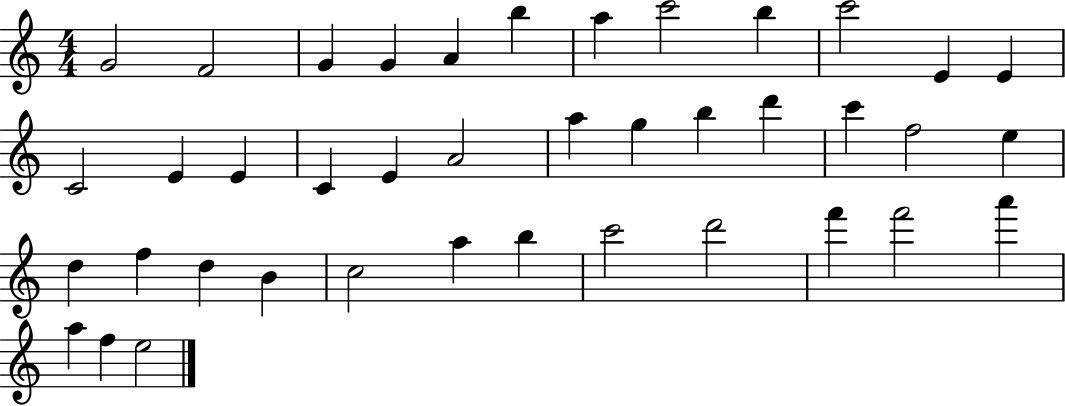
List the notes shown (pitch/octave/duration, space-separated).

G4/h F4/h G4/q G4/q A4/q B5/q A5/q C6/h B5/q C6/h E4/q E4/q C4/h E4/q E4/q C4/q E4/q A4/h A5/q G5/q B5/q D6/q C6/q F5/h E5/q D5/q F5/q D5/q B4/q C5/h A5/q B5/q C6/h D6/h F6/q F6/h A6/q A5/q F5/q E5/h